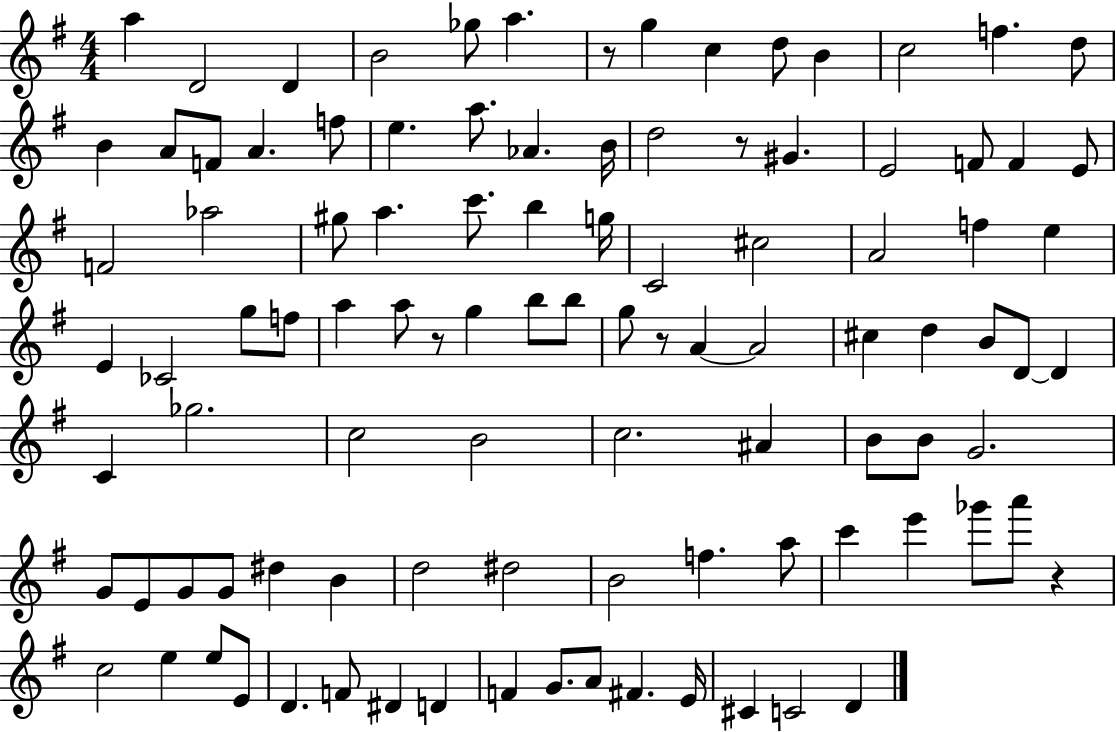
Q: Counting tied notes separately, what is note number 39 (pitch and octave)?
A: F5